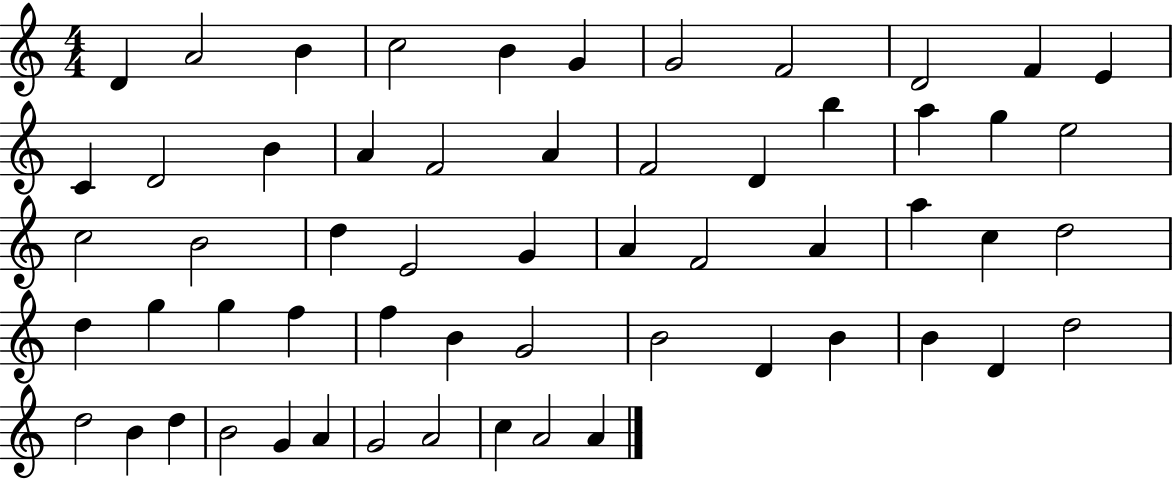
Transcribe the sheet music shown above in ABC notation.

X:1
T:
M:4/4
L:1/8
K:C
D2 A4 B2 | c4 B2 G2 | G4 F4 | D4 F2 E2 |
C2 D4 B2 | A2 F4 A2 | F4 D2 b2 | a2 g2 e4 |
c4 B4 | d2 E4 G2 | A2 F4 A2 | a2 c2 d4 |
d2 g2 g2 f2 | f2 B2 G4 | B4 D2 B2 | B2 D2 d4 |
d4 B2 d2 | B4 G2 A2 | G4 A4 | c2 A4 A2 |]